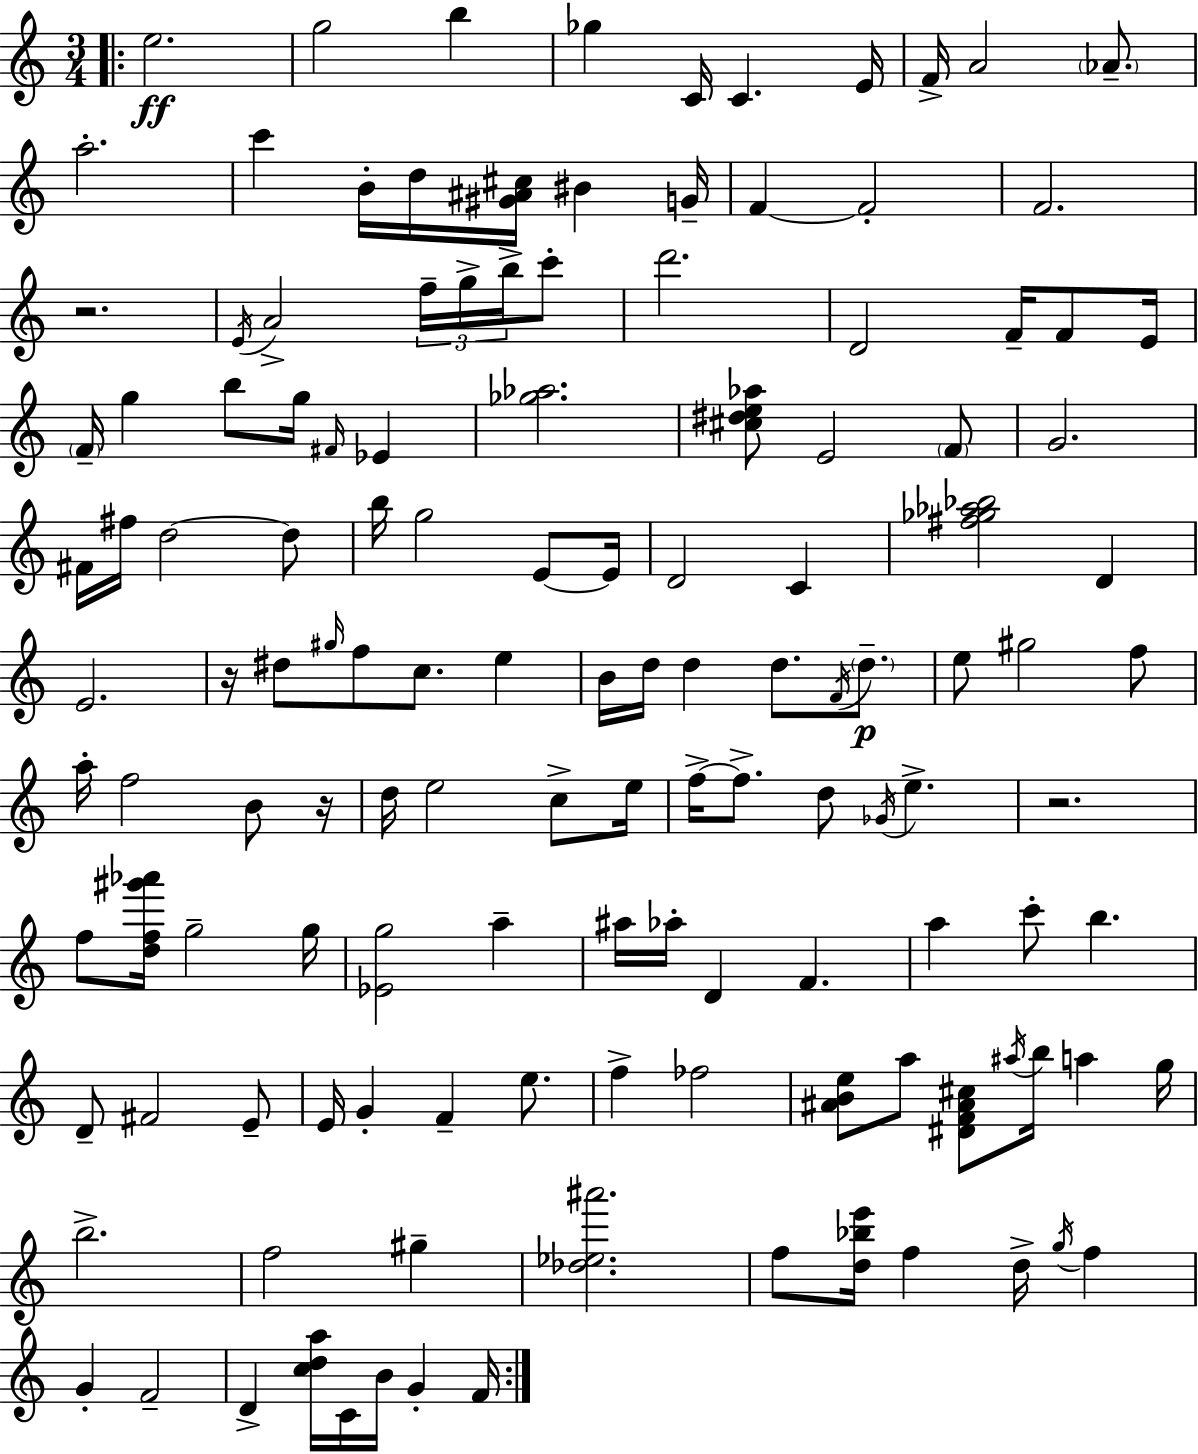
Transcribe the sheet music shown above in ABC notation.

X:1
T:
M:3/4
L:1/8
K:Am
|: !ff!e6 | g4 b2 | _g2 C/2 C3 E/2 | !accent!F/2 A4 !tenuto!_A3/2 |
.a6 | c'2 .B/2 d/2 [^G^A^c]/2 ^B2 !tenuto!=G/2 | F2- .F4 | F6 |
z6 | {/E/2} !accent!A4 (3!tenuto!f/2 !accent!g/2 !accent!b/2 .c' | d'6 | D4 !tenuto!F/2 F E/2 |
!tenuto!F/2 g2 b g/2 {^F/2} _E2 | [_g_a]6 | [^c^de_a] E4 F | G6 |
^F/2 ^f/2 d4- d | b/2 g4 E- E/2 | D4 C2 | [^f_g_a_b]4 D2 |
E6 | z/2 ^d {^g/2} f c3/2 e2 | B/2 d/2 d2 d3/2 {/F/2} !p!!tenuto!d3/2 | e ^g4 f |
.a/2 f4 B z/2 | d/2 e4 !accent!c e/2 | !accent!f/2- !accent!f3/2 d {/_G/2} !accent!e3 | z6 |
f [df^g'_a']/2 !tenuto!=g4 =g/2 | [_Eg]4 !tenuto!a2 | ^a/2 ._a/2 D2 F3 | a2 .c' b3 |
!tenuto!D ^F4 !tenuto!E | E/2 .G2 !tenuto!F2 e3/2 | !accent!f2 _f4 | [^ABe] =a [^DF^A^c] {/^a/2} b/2 =a2 g/2 |
!accent!b6 | f4 !tenuto!^g2 | [_d_e^a']6 | f [d_be']/2 f2 !accent!d/2 {/g/2} f2 |
.G2 !tenuto!F4 | !accent!D2 [cda]/2 C/2 B/2 .G2 F/2 :|